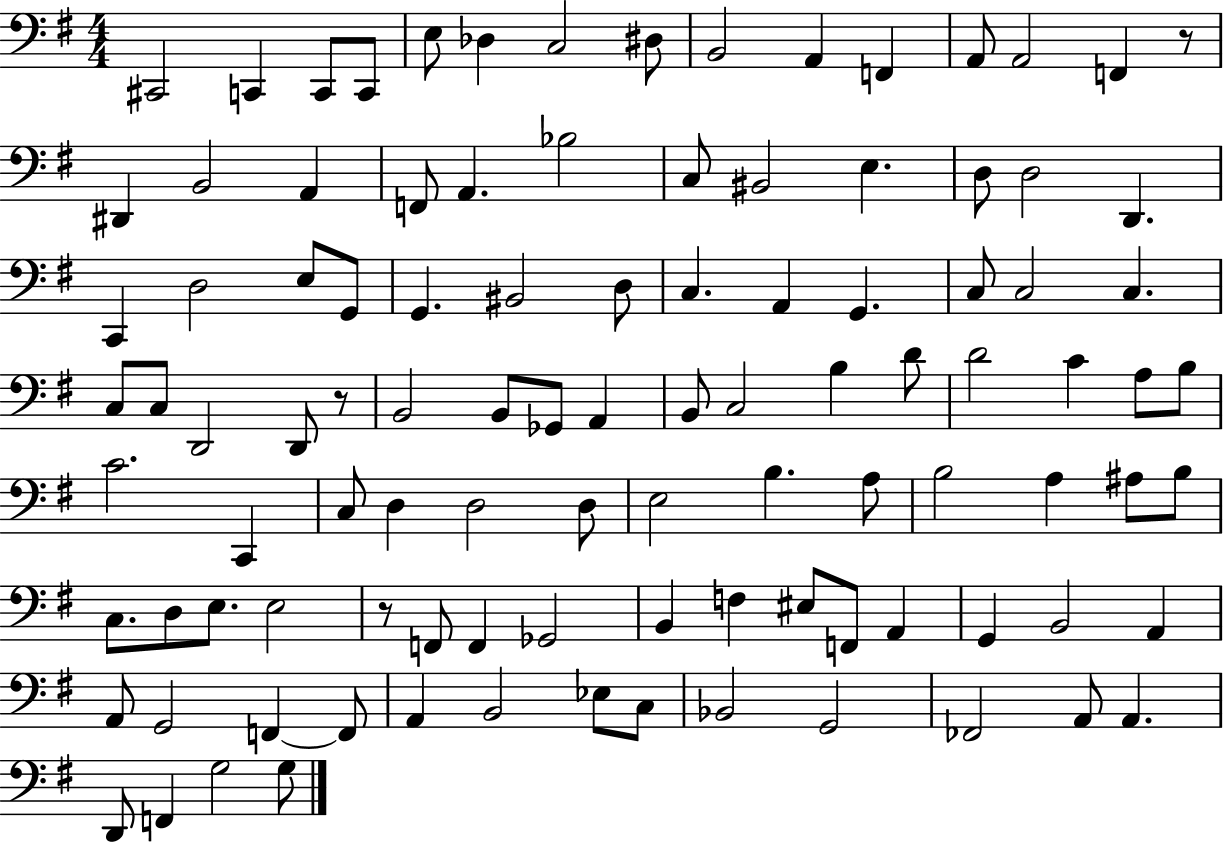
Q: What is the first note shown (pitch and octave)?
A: C#2